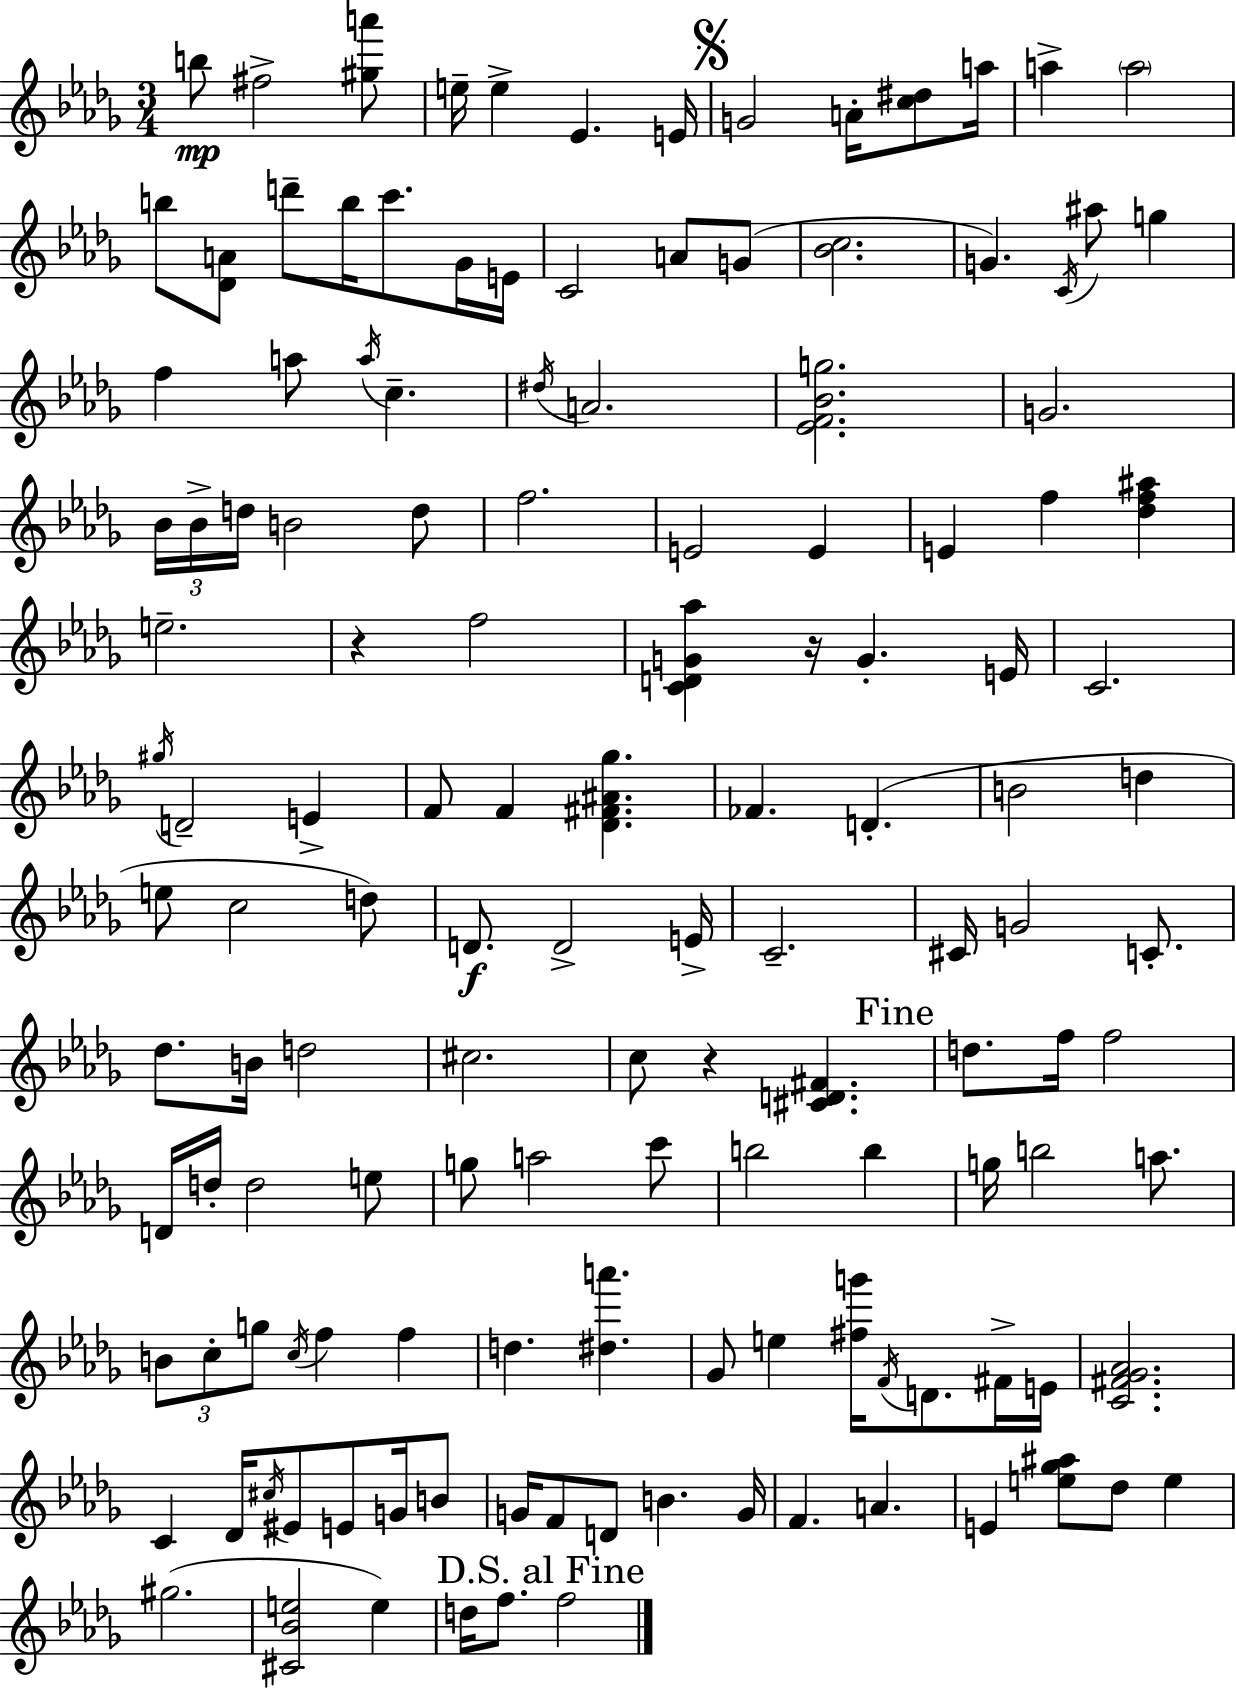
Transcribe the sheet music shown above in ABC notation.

X:1
T:
M:3/4
L:1/8
K:Bbm
!mp!=b !accent!^f4 [^g=a'] | !tenuto!=e/2 !accent!=e2 _E3 =E/2 !segno!| =G4 .=A/2 [c^d] =a/2 | !accent!=a2 =a4 |
=b [D=A] !tenuto!=d' =b/2 c'3/2 G/2 =E/2 | C4 =A (=G | [Bc]6 | =G3) {/C/2} ^a =g2 |
f2 =a {/=a/2} !tenuto!c3 | {/^d/2} =A6 | [EFB=g]6 | =G6 |
(3B/2 !accent!B/2 =d/2 =B4 =d | f6 | =E4 =E2 | =E2 f2 [df^a]2 |
!tenuto!=e6 | z2 f4 | [C=D=Ga]2 z/2 .=G3 =E/2 | C6 |
{/^g/2} !tenuto!=D4 !accent!=E2 | F F2 [D^F^Ag]3 | _F3 (.=D3 | =B4 =d2 |
=e c4 =d) | !f!=D3/2 !accent!=D4 !accent!=E/2 | !tenuto!C6 | ^C/2 =G4 .=C3/2 |
d3/2 =B/2 =d4 | ^c6 | c z2 [^C=D^F]3 "^Fine"| =d3/2 f/2 f4 |
=D/2 .=d/2 =d4 =e | =g =a4 c' | =b4 =b2 | =g/2 =b4 =a3/2 |
(3=B .c =g {/c/2} f2 f2 | =d3 [^d=a']3 | G =e2 [^f=g']/2 {/=F/2} =D3/2 !accent!^F/2 =E/2 | [C^FGA]6 |
C2 D/2 {/^c/2} ^E =E =G/2 =B | =G/2 F =D =B3 =G/2 | F3 =A3 | =E2 [=eg^a] d =e2 |
(^g6 | [^CB=e]4 =e2) | =d/2 f3/2 f4 "^D.S. al Fine"|]